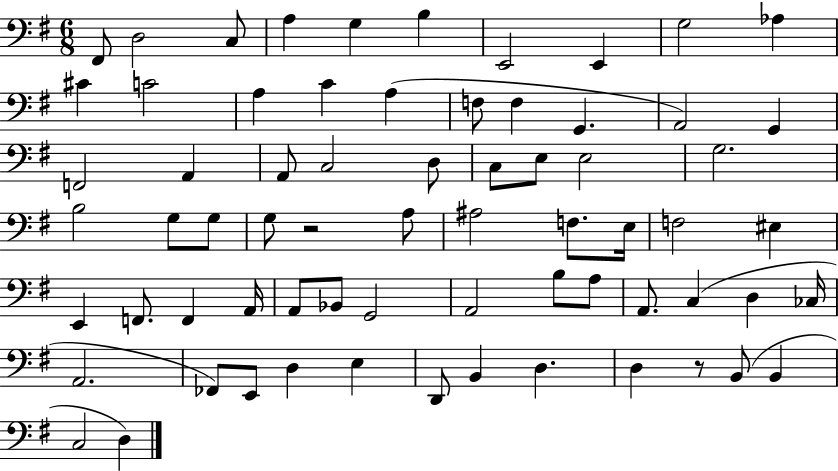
F#2/e D3/h C3/e A3/q G3/q B3/q E2/h E2/q G3/h Ab3/q C#4/q C4/h A3/q C4/q A3/q F3/e F3/q G2/q. A2/h G2/q F2/h A2/q A2/e C3/h D3/e C3/e E3/e E3/h G3/h. B3/h G3/e G3/e G3/e R/h A3/e A#3/h F3/e. E3/s F3/h E#3/q E2/q F2/e. F2/q A2/s A2/e Bb2/e G2/h A2/h B3/e A3/e A2/e. C3/q D3/q Cb3/s A2/h. Fb2/e E2/e D3/q E3/q D2/e B2/q D3/q. D3/q R/e B2/e B2/q C3/h D3/q